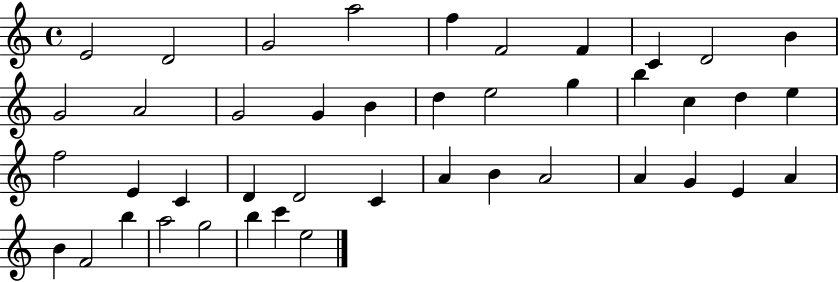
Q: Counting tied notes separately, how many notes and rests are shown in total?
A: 43